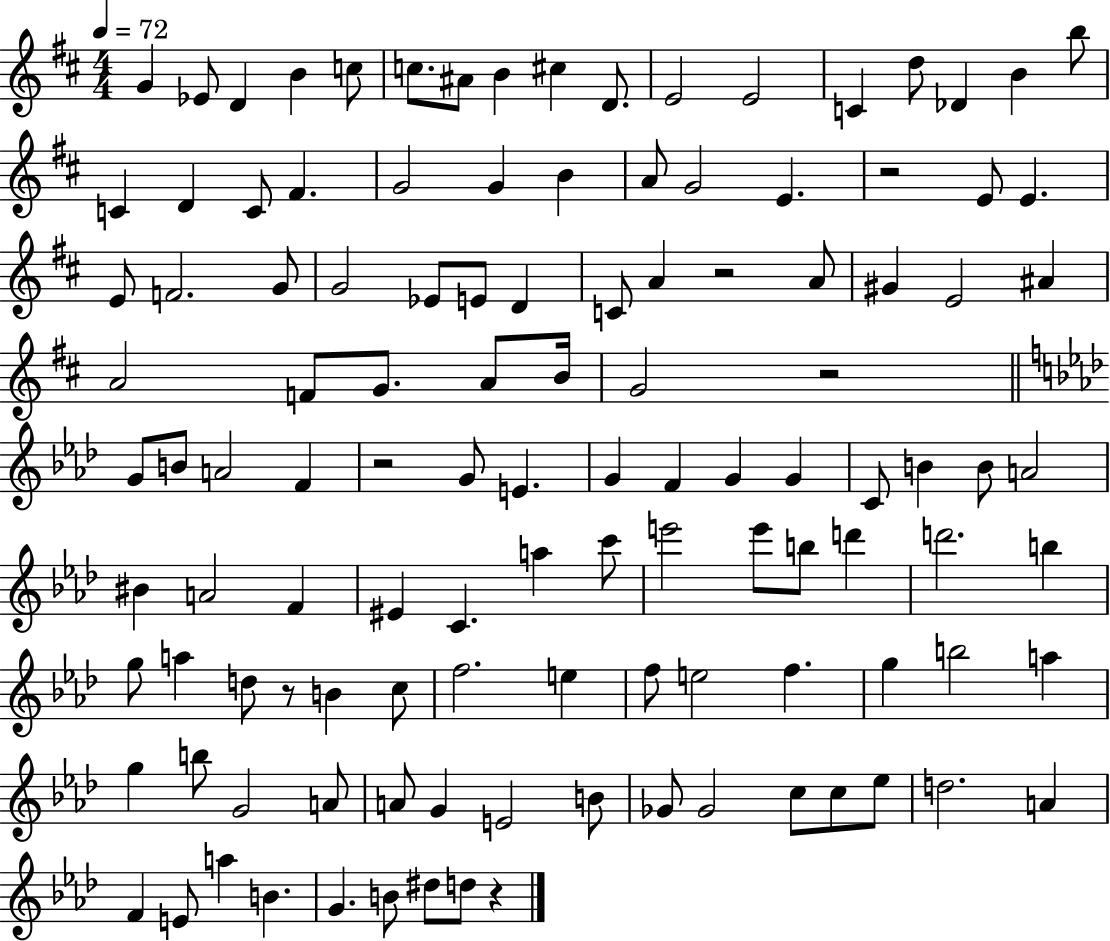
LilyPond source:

{
  \clef treble
  \numericTimeSignature
  \time 4/4
  \key d \major
  \tempo 4 = 72
  g'4 ees'8 d'4 b'4 c''8 | c''8. ais'8 b'4 cis''4 d'8. | e'2 e'2 | c'4 d''8 des'4 b'4 b''8 | \break c'4 d'4 c'8 fis'4. | g'2 g'4 b'4 | a'8 g'2 e'4. | r2 e'8 e'4. | \break e'8 f'2. g'8 | g'2 ees'8 e'8 d'4 | c'8 a'4 r2 a'8 | gis'4 e'2 ais'4 | \break a'2 f'8 g'8. a'8 b'16 | g'2 r2 | \bar "||" \break \key aes \major g'8 b'8 a'2 f'4 | r2 g'8 e'4. | g'4 f'4 g'4 g'4 | c'8 b'4 b'8 a'2 | \break bis'4 a'2 f'4 | eis'4 c'4. a''4 c'''8 | e'''2 e'''8 b''8 d'''4 | d'''2. b''4 | \break g''8 a''4 d''8 r8 b'4 c''8 | f''2. e''4 | f''8 e''2 f''4. | g''4 b''2 a''4 | \break g''4 b''8 g'2 a'8 | a'8 g'4 e'2 b'8 | ges'8 ges'2 c''8 c''8 ees''8 | d''2. a'4 | \break f'4 e'8 a''4 b'4. | g'4. b'8 dis''8 d''8 r4 | \bar "|."
}